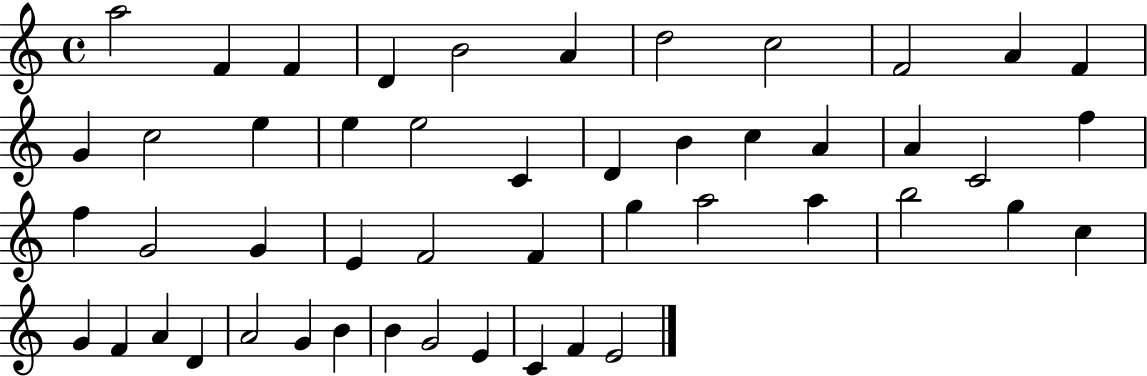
X:1
T:
M:C
L:1/8
K:C
a4 F2 F2 | D2 B4 A2 | d4 c4 | F4 A2 F2 |
G2 c4 e2 | e2 e4 C2 | D2 B2 c2 A2 | A2 C4 f2 |
f2 G4 G2 | E2 F4 F2 | g2 a4 a2 | b4 g2 c2 |
G2 F2 A2 D2 | A4 G2 B2 | B2 G4 E2 | C2 F2 E4 |]